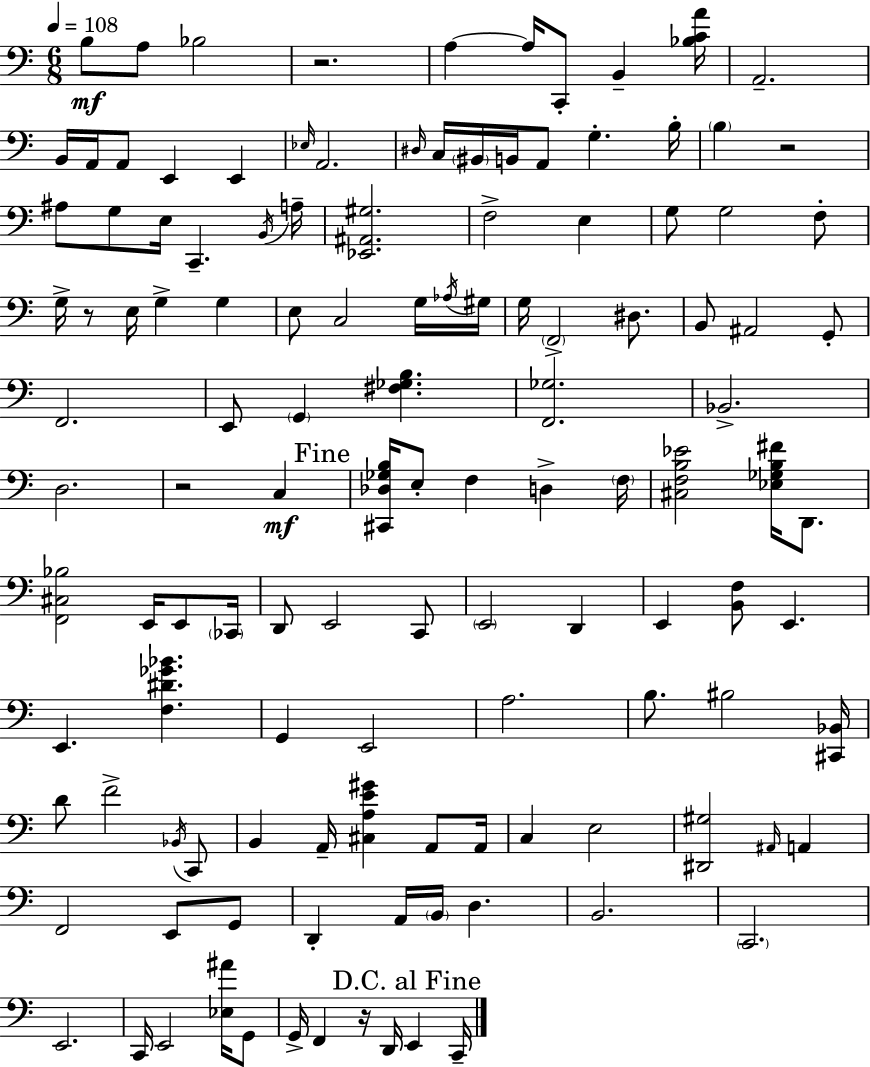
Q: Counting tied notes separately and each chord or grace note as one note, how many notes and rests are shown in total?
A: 125